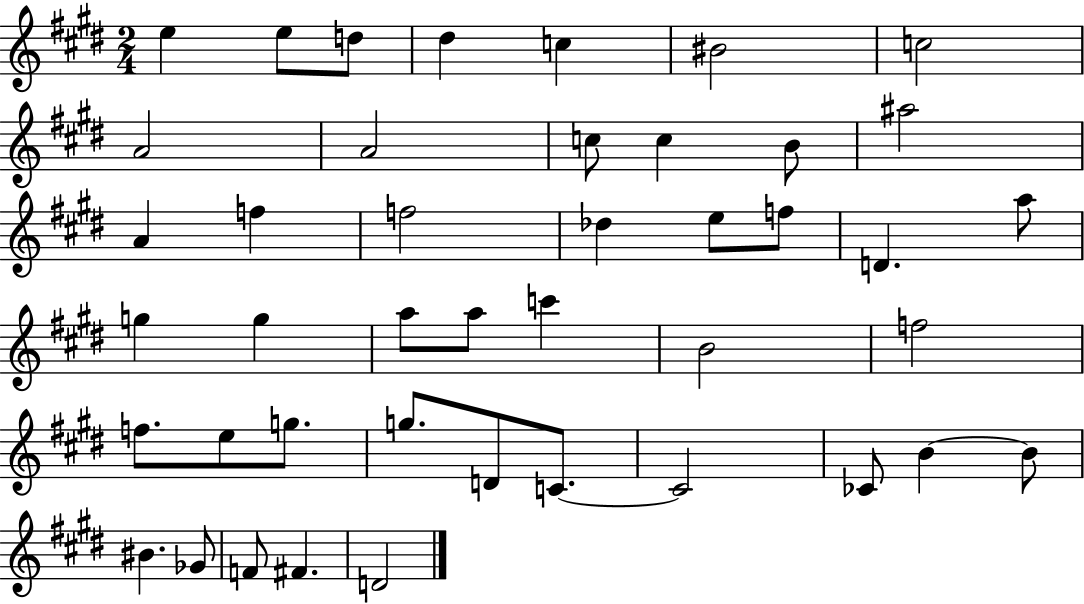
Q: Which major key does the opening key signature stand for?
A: E major